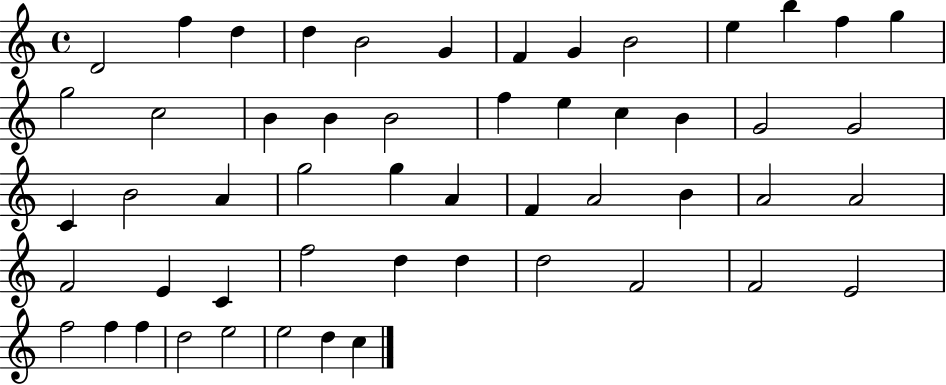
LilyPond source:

{
  \clef treble
  \time 4/4
  \defaultTimeSignature
  \key c \major
  d'2 f''4 d''4 | d''4 b'2 g'4 | f'4 g'4 b'2 | e''4 b''4 f''4 g''4 | \break g''2 c''2 | b'4 b'4 b'2 | f''4 e''4 c''4 b'4 | g'2 g'2 | \break c'4 b'2 a'4 | g''2 g''4 a'4 | f'4 a'2 b'4 | a'2 a'2 | \break f'2 e'4 c'4 | f''2 d''4 d''4 | d''2 f'2 | f'2 e'2 | \break f''2 f''4 f''4 | d''2 e''2 | e''2 d''4 c''4 | \bar "|."
}